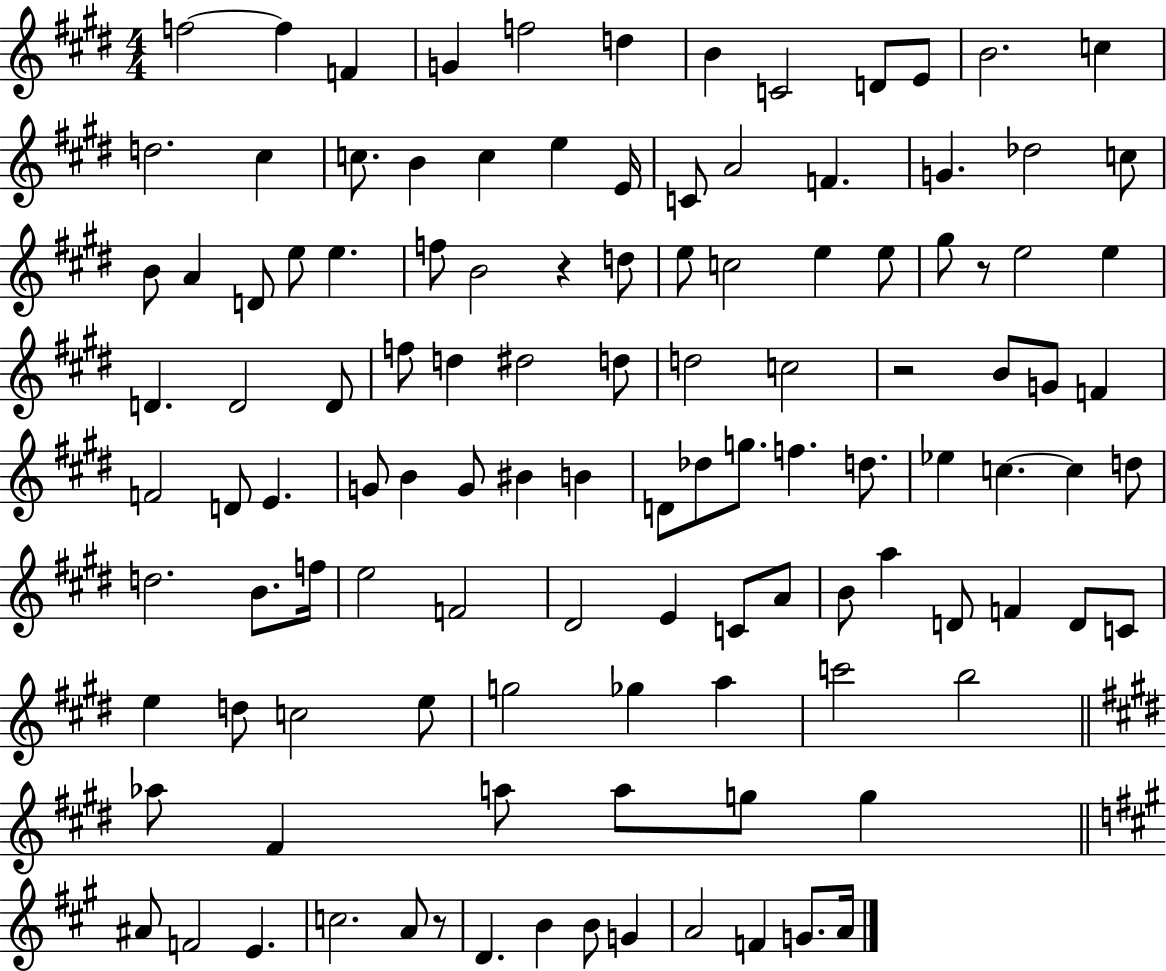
X:1
T:
M:4/4
L:1/8
K:E
=f4- =f2 =F2 | =G2 =f4 =d2 | B2 =C4 =D E | B6 =c2 |
=d6 c2 | =c3/2 B2 =c2 e2 E/2 | =C A4 =F3 | =G3 _d4 =c |
B A2 =D e e3 | =f B4 z2 =d | e =c4 e2 e | g z e4 e2 |
=D3 =D4 =D | =f =d2 ^d4 =d | =d4 =c4 | z4 B =G =F2 |
=F4 =D E3 | =G B2 =G ^B2 =B2 | =D _d =g3/2 =f3 =d3/2 | _e2 =c3- =c2 =d |
=d6 B3/2 =f/2 | e4 =F4 | D4 E2 =C A | B a2 =D =F2 =D =C |
e2 =d =c4 e | =g4 _g2 a2 | =c'4 b4 ||
K:E
_a F2 =a =a =g =g2 ||
K:A
^A =F4 E3 | =c6 A z | D3 B2 B =G2 | A4 =F2 =G3/2 A/2 |]